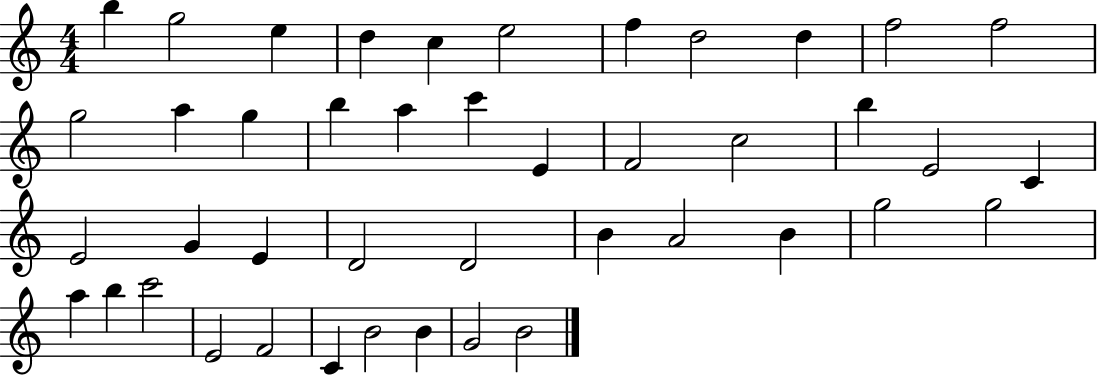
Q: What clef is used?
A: treble